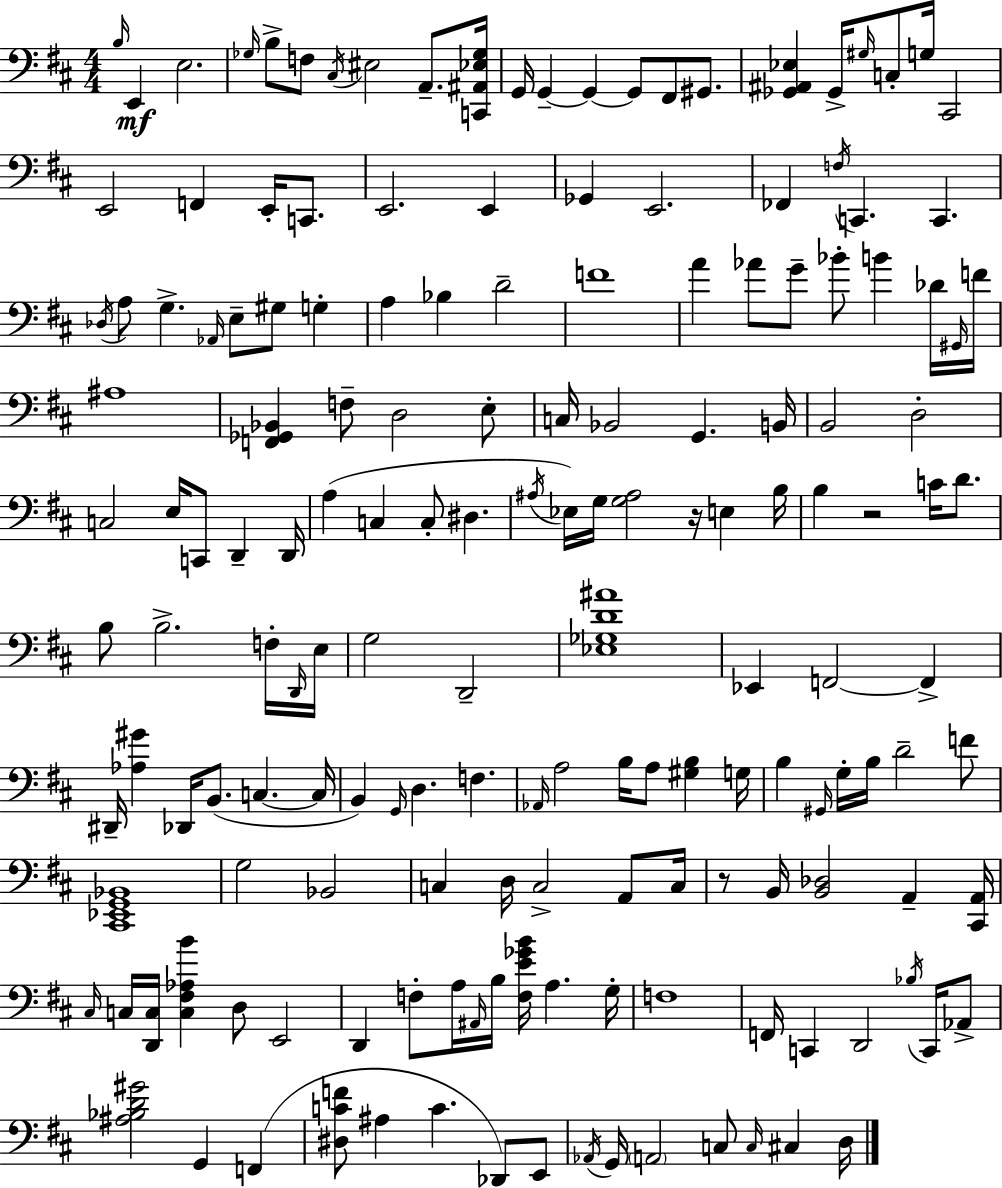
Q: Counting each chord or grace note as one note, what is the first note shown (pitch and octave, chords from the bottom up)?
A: B3